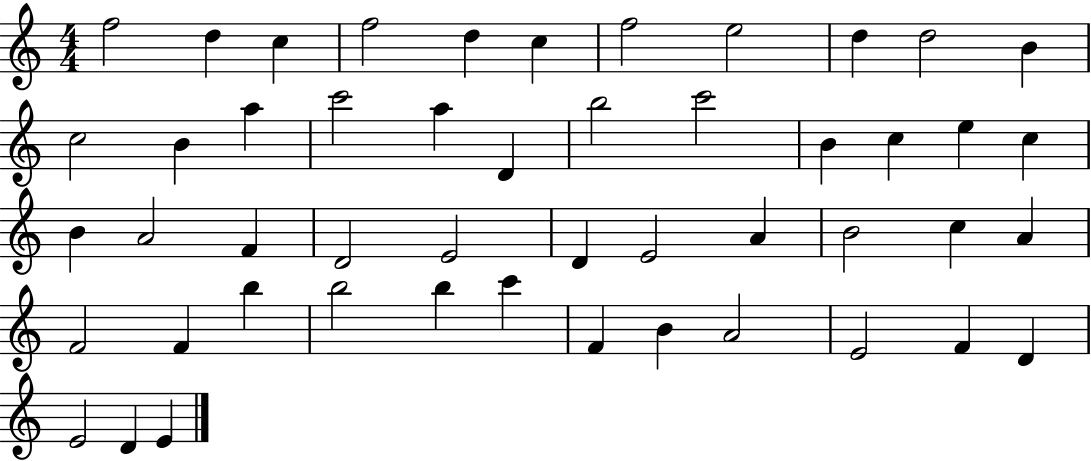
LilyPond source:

{
  \clef treble
  \numericTimeSignature
  \time 4/4
  \key c \major
  f''2 d''4 c''4 | f''2 d''4 c''4 | f''2 e''2 | d''4 d''2 b'4 | \break c''2 b'4 a''4 | c'''2 a''4 d'4 | b''2 c'''2 | b'4 c''4 e''4 c''4 | \break b'4 a'2 f'4 | d'2 e'2 | d'4 e'2 a'4 | b'2 c''4 a'4 | \break f'2 f'4 b''4 | b''2 b''4 c'''4 | f'4 b'4 a'2 | e'2 f'4 d'4 | \break e'2 d'4 e'4 | \bar "|."
}